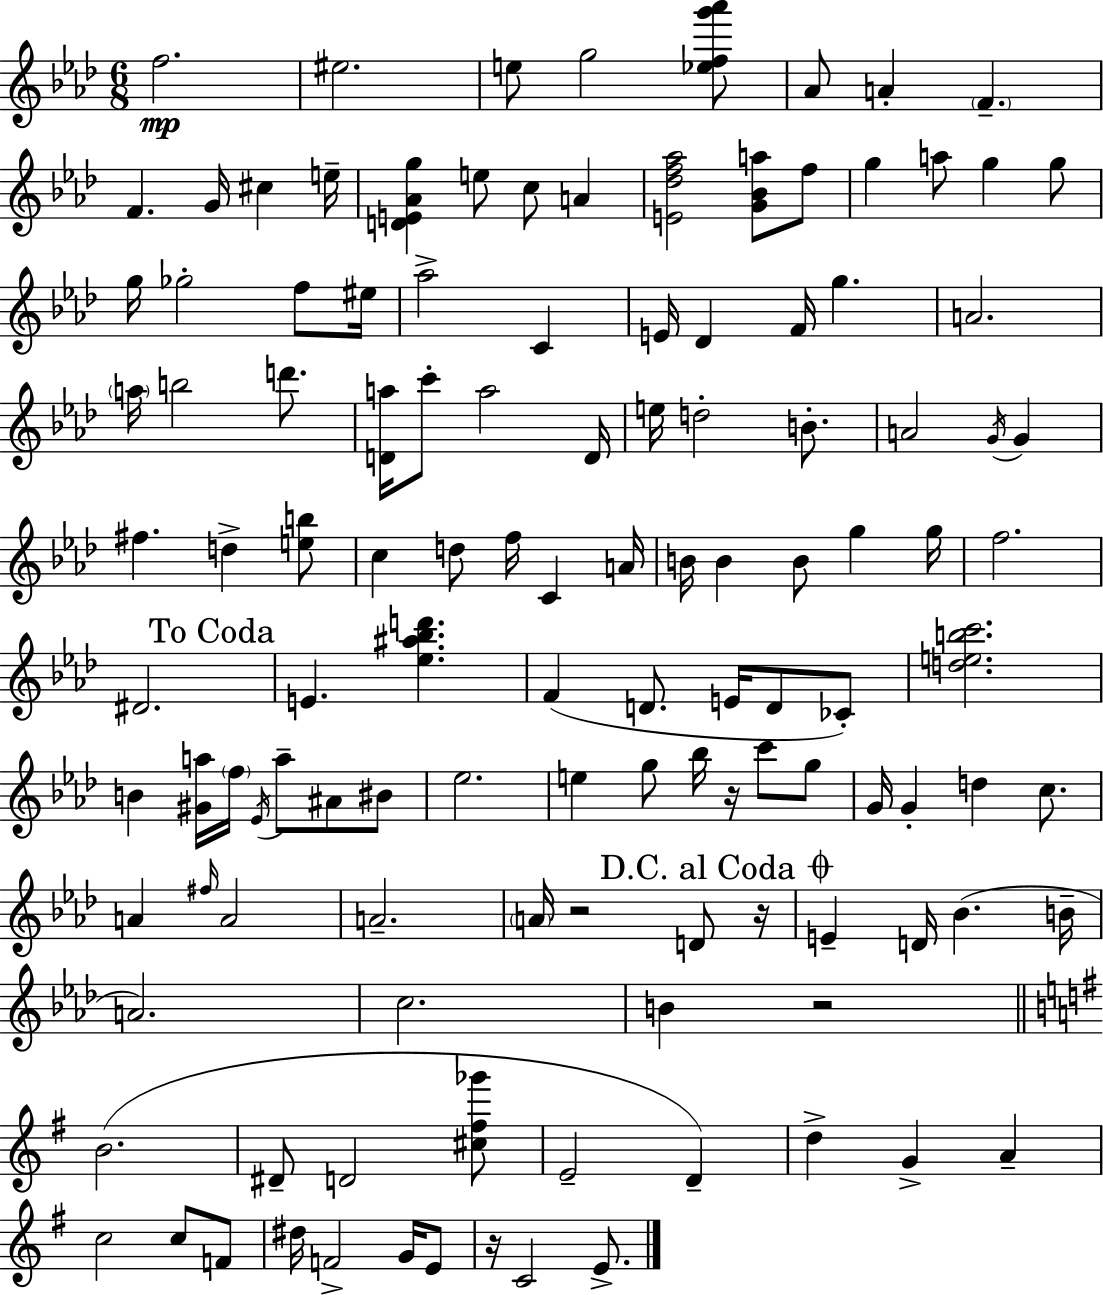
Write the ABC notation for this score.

X:1
T:
M:6/8
L:1/8
K:Fm
!mp!f6 | ^e6 | =e g4 [_efg'a'] | A .=A2 !tenuto!F3 |
F3 G/2 ^c2 !tenuto!=e/2 | [=D=EAg]2 =e c =A2 | [=Edfa]4 [GB=a] f | g2 =a g2 g |
g/2 ._g4 f ^e/2 | !accent!a4 C2 | =E/2 D2 F/2 g3 | =A6 |
=a/2 =b4 =d'3/2 | [=D=a]/2 .c' =a4 =D/2 | =e/2 .=d4 .=B3/2 | =A4 {/G/2} G2 |
^f3 !accent!=d2 [=e=b] | c2 =d f/2 C2 =A/2 | =B/2 =B2 =B g2 g/2 | f6 |
^D6 "^To Coda"| =E3 [_e^ab=d']3 | (F2 =D3/2 =E/2 =D ._C) | [=d=e=bc']6 |
=B2 [^G=a]/2 f/2 {/E/2} !tenuto!=a ^A ^B | e6 | =e2 g b/2 z/2 c' g | G/2 .G2 =d2 c3/2 |
=A2 {^f/2} =A4 | !tenuto!=A6 | =A/2 z4 =D z/2 "^D.C. al Coda"| !coda!!tenuto!=E2 =D/2 (B3 !tenuto!=B/2 |
=A6) | c6 | =B2 z4 ||
K:Em
(B6 | !tenuto!^D =D4 [^cf_g'] | !tenuto!E4 !tenuto!D2) | !accent!d2 !accent!G2 !tenuto!A2 |
c4 c =F | ^d/2 !accent!=F4 G/2 E | z/2 C4 !accent!E3/2 |]